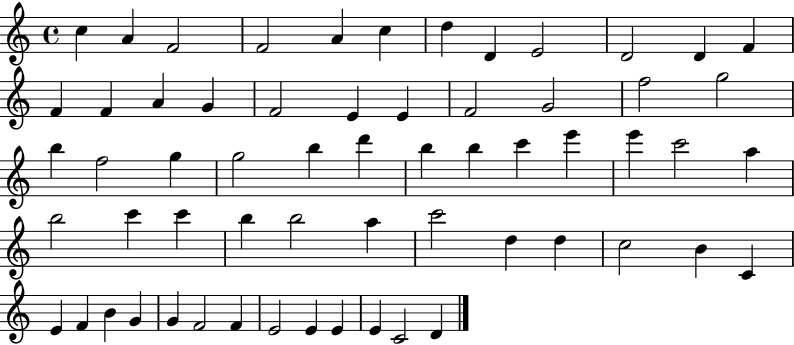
X:1
T:
M:C
L:1/8
K:C
c2 A2 F4 | F4 A2 c2 | d2 D2 E4 | D4 D2 F2 |
F2 F2 A2 G2 | F4 E2 E2 | F4 G4 | f4 g4 |
b2 f4 g2 | g4 b2 d'2 | b2 b2 c'2 e'2 | e'2 c'4 a2 |
b4 c'2 c'2 | b2 b4 a2 | c'4 d2 d2 | c4 B2 C2 |
E2 F2 B2 G2 | G2 F4 F2 | E4 E2 E2 | E2 C4 D2 |]